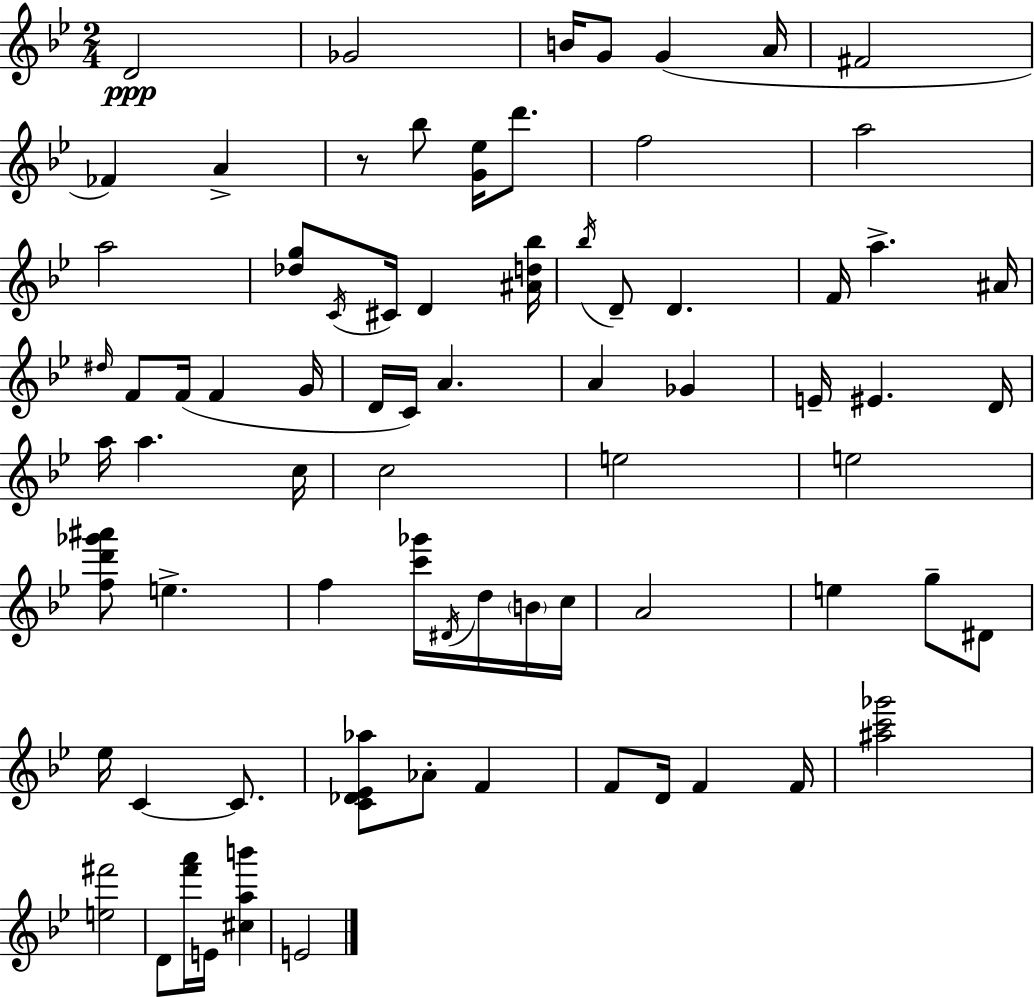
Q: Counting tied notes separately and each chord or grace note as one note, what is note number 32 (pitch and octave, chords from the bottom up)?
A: D4